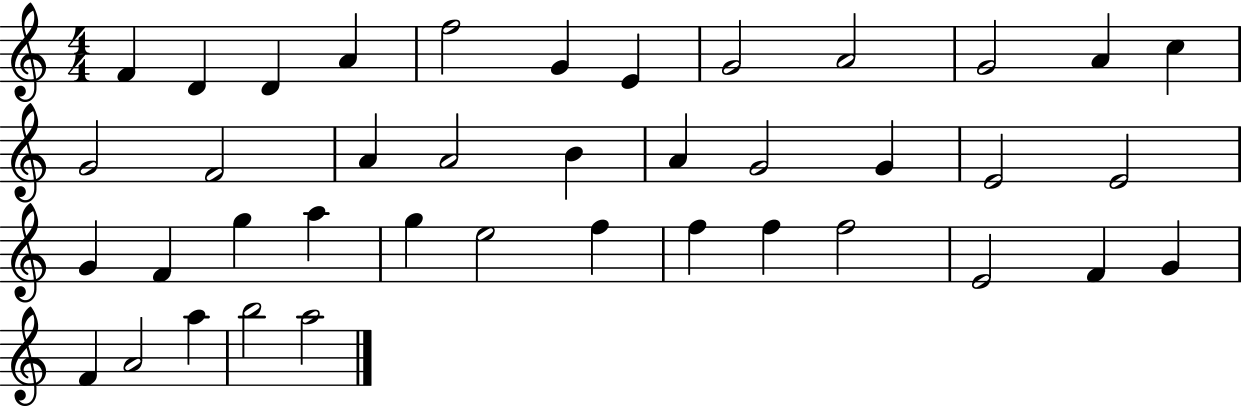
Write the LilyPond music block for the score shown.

{
  \clef treble
  \numericTimeSignature
  \time 4/4
  \key c \major
  f'4 d'4 d'4 a'4 | f''2 g'4 e'4 | g'2 a'2 | g'2 a'4 c''4 | \break g'2 f'2 | a'4 a'2 b'4 | a'4 g'2 g'4 | e'2 e'2 | \break g'4 f'4 g''4 a''4 | g''4 e''2 f''4 | f''4 f''4 f''2 | e'2 f'4 g'4 | \break f'4 a'2 a''4 | b''2 a''2 | \bar "|."
}